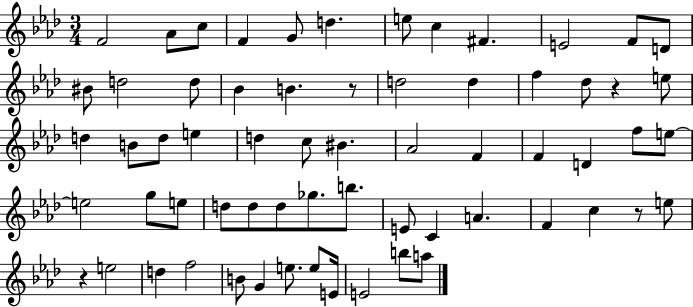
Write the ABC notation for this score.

X:1
T:
M:3/4
L:1/8
K:Ab
F4 A c | F2 G =d3 | =e c2 ^F3 | =E4 F =D |
^B =d4 =d | B2 =B3 z | =d4 =d2 | f2 d z2 =e |
=d2 =B =d =e2 | =d2 c ^B3 | A4 F2 | F2 =D2 f =e- |
=e4 g =e | =d =d =d _g3/2 =b3/2 | =E C2 =A3 | F2 c2 z =e |
z2 =e4 | =d2 f4 | =B G2 =e3/2 =e =E/2 | =E4 =b =a |]